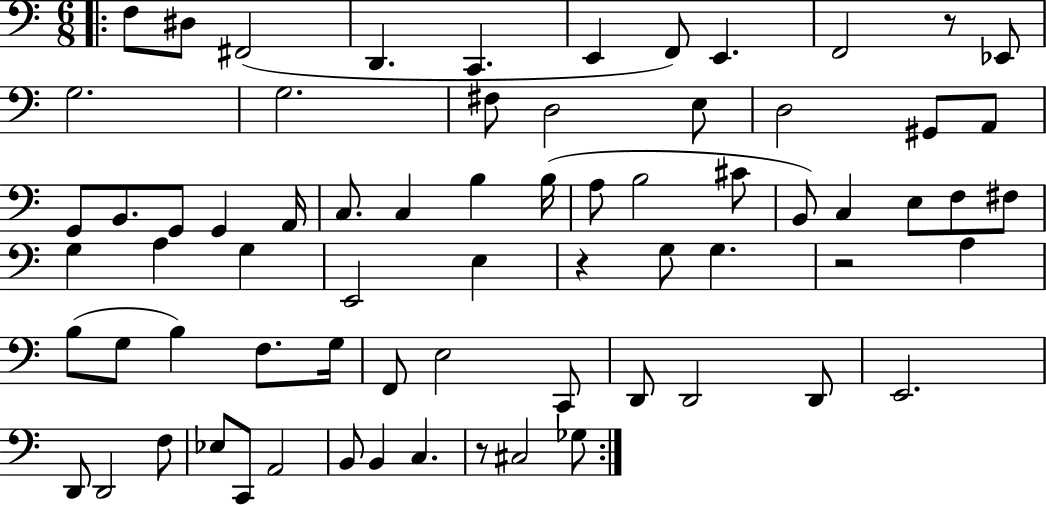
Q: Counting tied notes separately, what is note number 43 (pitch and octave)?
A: A3